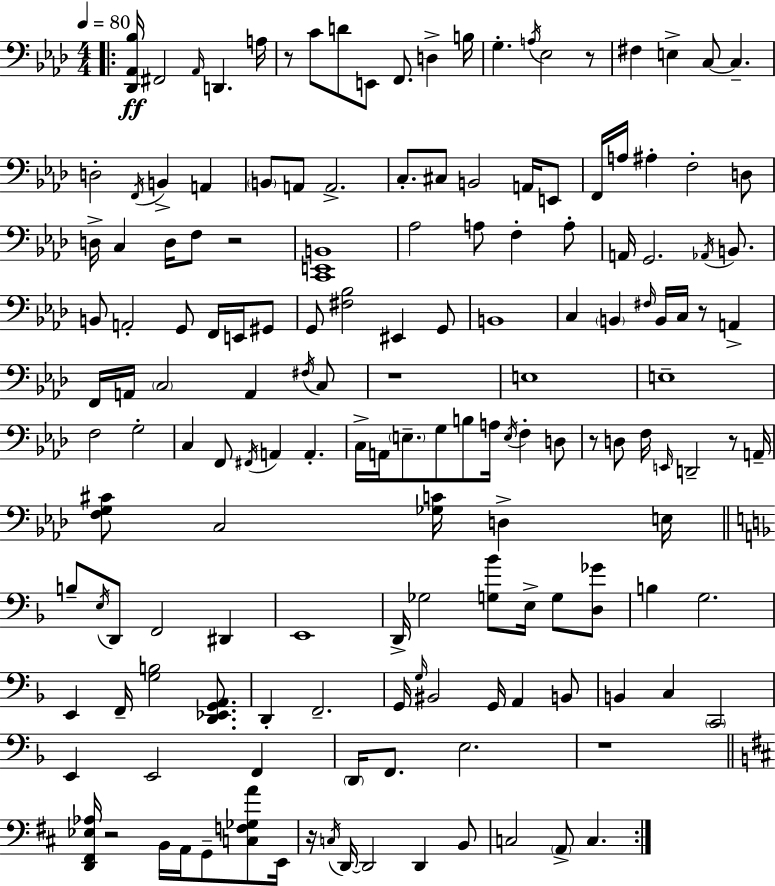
{
  \clef bass
  \numericTimeSignature
  \time 4/4
  \key f \minor
  \tempo 4 = 80
  \repeat volta 2 { \bar ".|:" <des, aes, bes>16\ff fis,2 \grace { aes,16 } d,4. a16 | r8 c'8 d'8 e,8 f,8. d4-> b16 | g4.-. \acciaccatura { a16 } ees2 r8 | fis4 e4-> c8~ c4.-- | \break d2-. \acciaccatura { f,16 } b,4-> a,4 | \parenthesize b,8 a,8 a,2.-> | c8.-. cis8 b,2 a,16 e,8 | f,16 a16 ais4-. f2-. d8 | \break d16-> c4 d16 f8 r2 | <c, e, b,>1 | aes2 a8 f4-. a8-. | a,16 g,2. \acciaccatura { aes,16 } b,8. | \break b,8 a,2-. g,8 f,16 e,16 gis,8 | g,8 <fis bes>2 eis,4 g,8 | b,1 | c4 \parenthesize b,4 \grace { fis16 } b,16 c16 r8 a,4-> | \break f,16 a,16 \parenthesize c2 a,4 \acciaccatura { fis16 } c8 | r1 | e1 | e1-- | \break f2 g2-. | c4 f,8 \acciaccatura { fis,16 } a,4 a,4.-. | c16-> a,16 \parenthesize e8.-- g8 b8 a16 \acciaccatura { e16 } f4-. d8 | r8 d8 f16 \grace { e,16 } d,2-- r8 a,16-- | \break <f g cis'>8 c2 <ges c'>16 d4-> e16 | \bar "||" \break \key d \minor b8-- \acciaccatura { e16 } d,8 f,2 dis,4 | e,1 | d,16-> ges2 <g bes'>8 e16-> g8 <d ges'>8 | b4 g2. | \break e,4 f,16-- <g b>2 <d, ees, g, a,>8. | d,4-. f,2.-- | g,16 \grace { g16 } bis,2 g,16 a,4 b,8 | b,4 c4 \parenthesize c,2 | \break e,4 e,2 f,4 | \parenthesize d,16 f,8. e2. | r1 | \bar "||" \break \key d \major <d, fis, ees aes>16 r2 b,16 a,16 g,8-- <c f ges a'>8 e,16 | r16 \acciaccatura { c16 } d,16~ d,2 d,4 b,8 | c2 \parenthesize a,8-> c4. | }
}